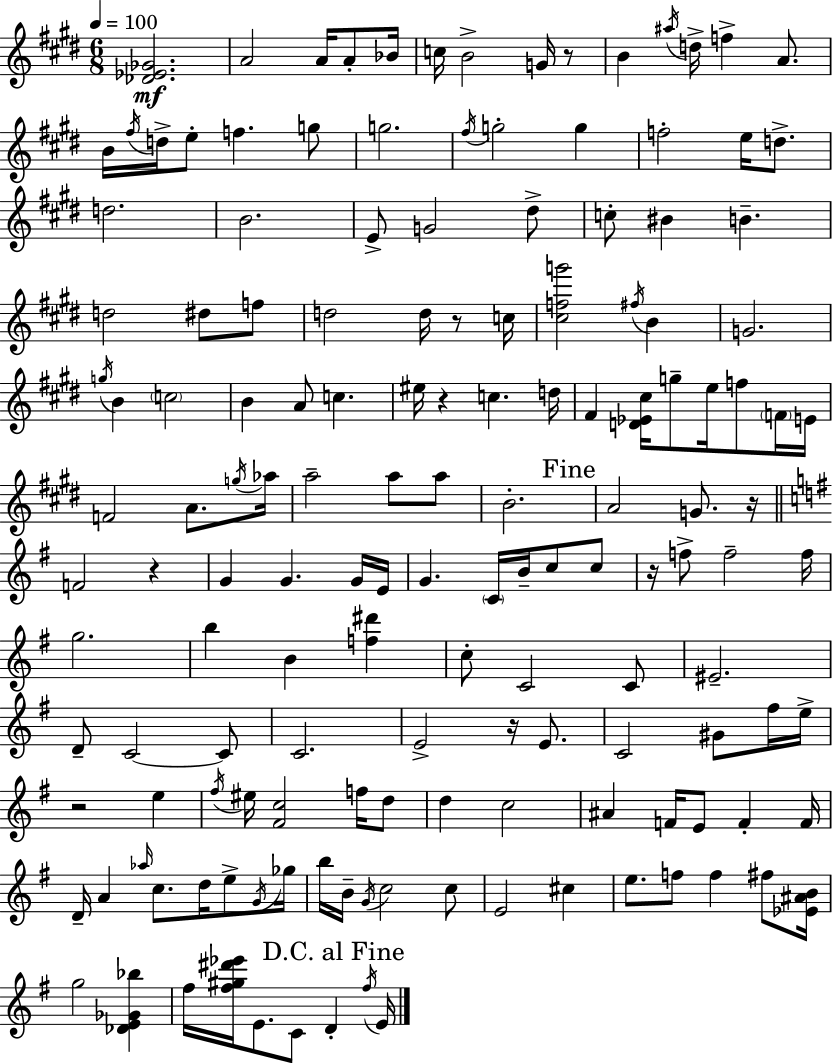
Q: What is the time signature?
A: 6/8